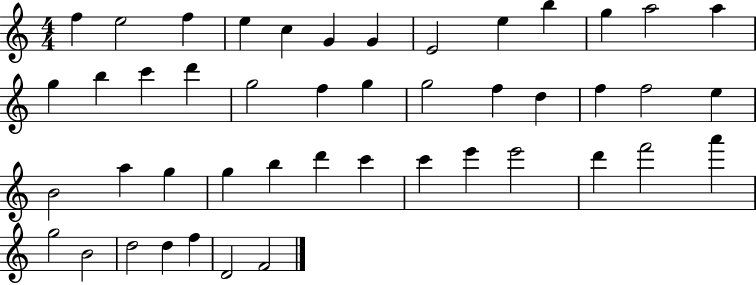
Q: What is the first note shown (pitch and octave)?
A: F5